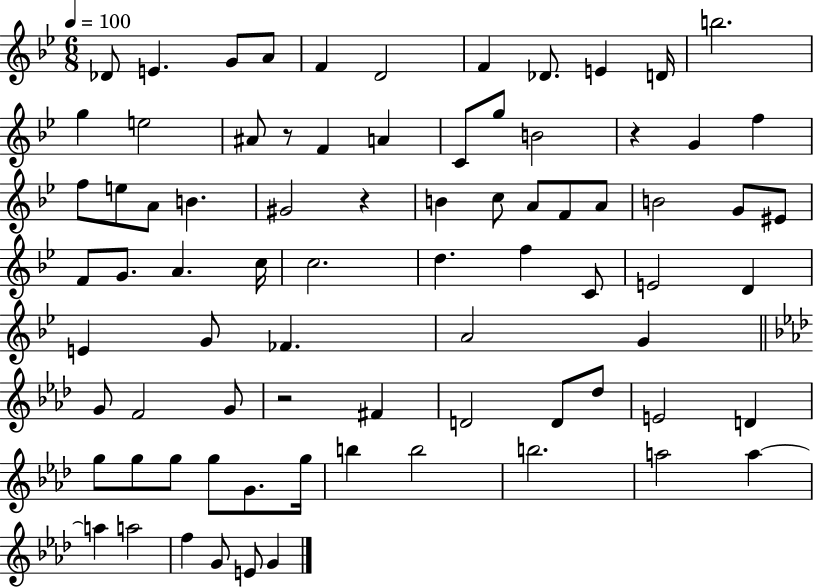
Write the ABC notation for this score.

X:1
T:
M:6/8
L:1/8
Q:1/4=100
K:Bb
_D =E3 G A | F2 D4 | F2 _D3/2 =E2 =D/2 | =b6 |
g2 =e4 | ^A z F2 =A2 | C g =B4 | z2 G2 f2 |
f =e A =B3 | ^G4 z2 | =B2 c A F A | =B4 G ^E |
F G3/2 A3 c/2 | c6 | d3 f2 C | =E4 D2 |
=E2 G _F3 | A4 G2 ||
K:Ab
G F4 G | z4 ^F2 | =D4 =D _d | =E4 =D2 |
g g g g G3/2 g/2 | =b2 =b4 | =b6 | =a4 =a2- |
=a2 =a4 | f2 G =E G2 |]